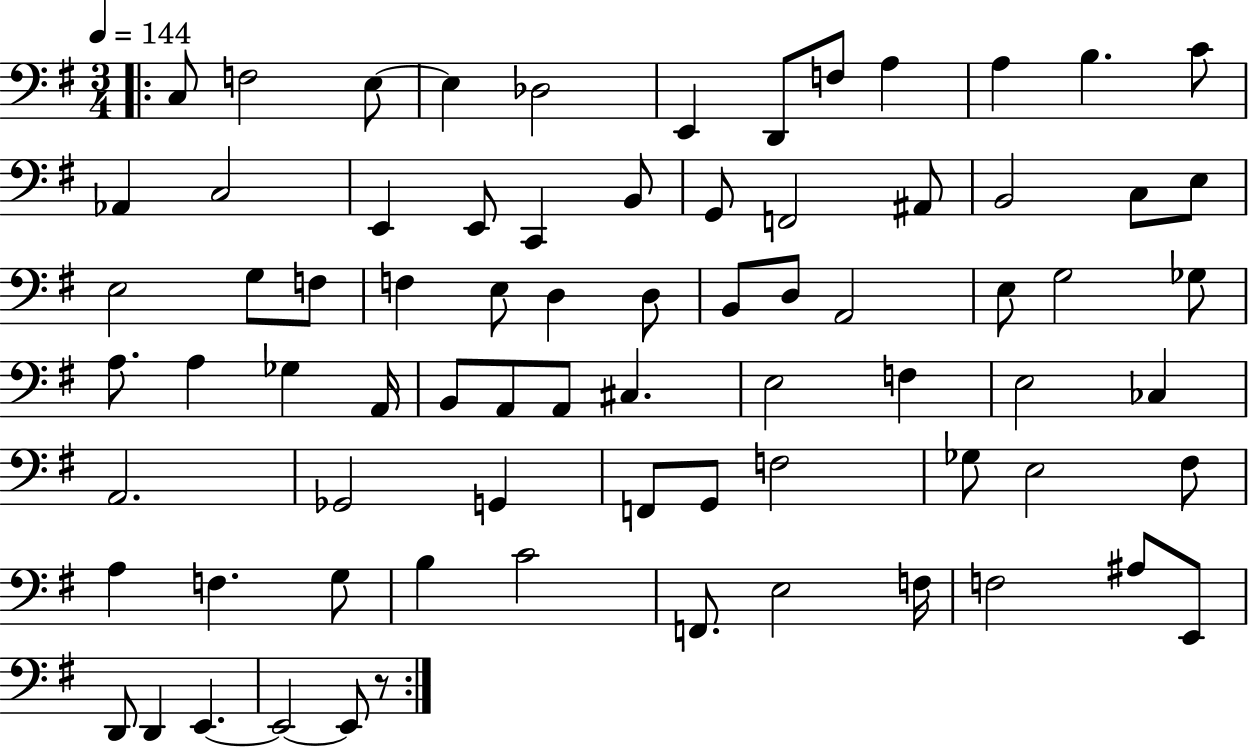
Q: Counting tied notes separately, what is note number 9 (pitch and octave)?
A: A3